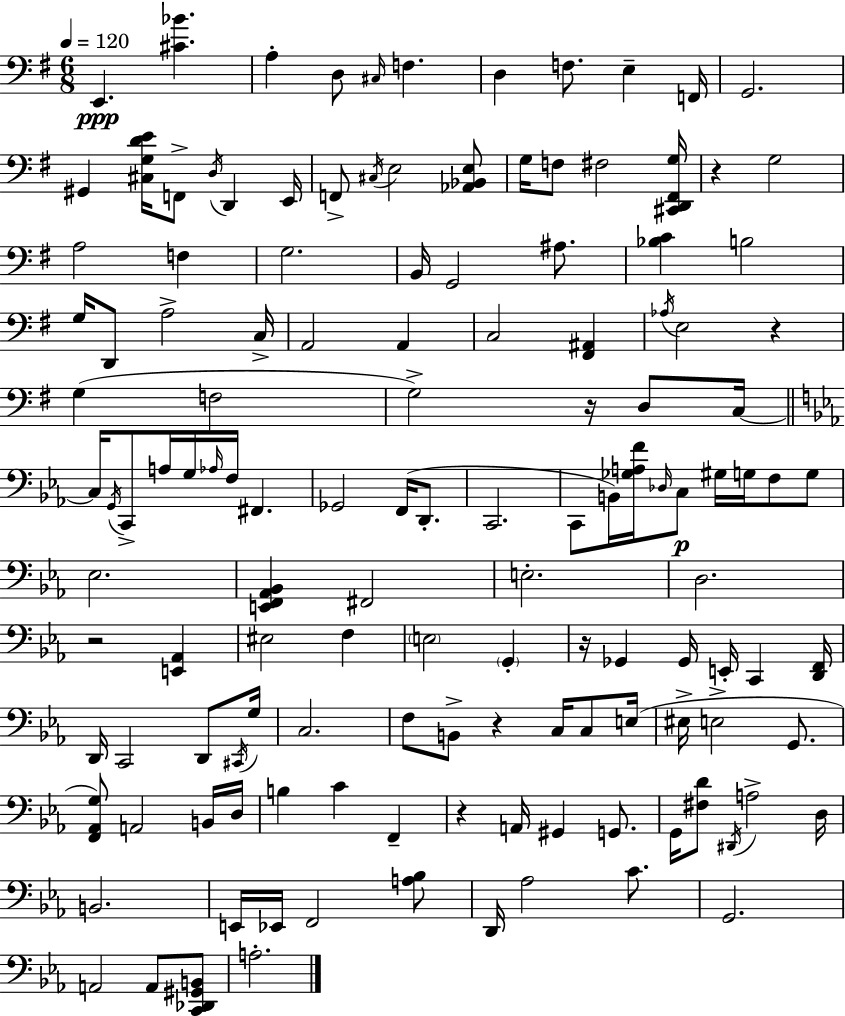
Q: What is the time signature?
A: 6/8